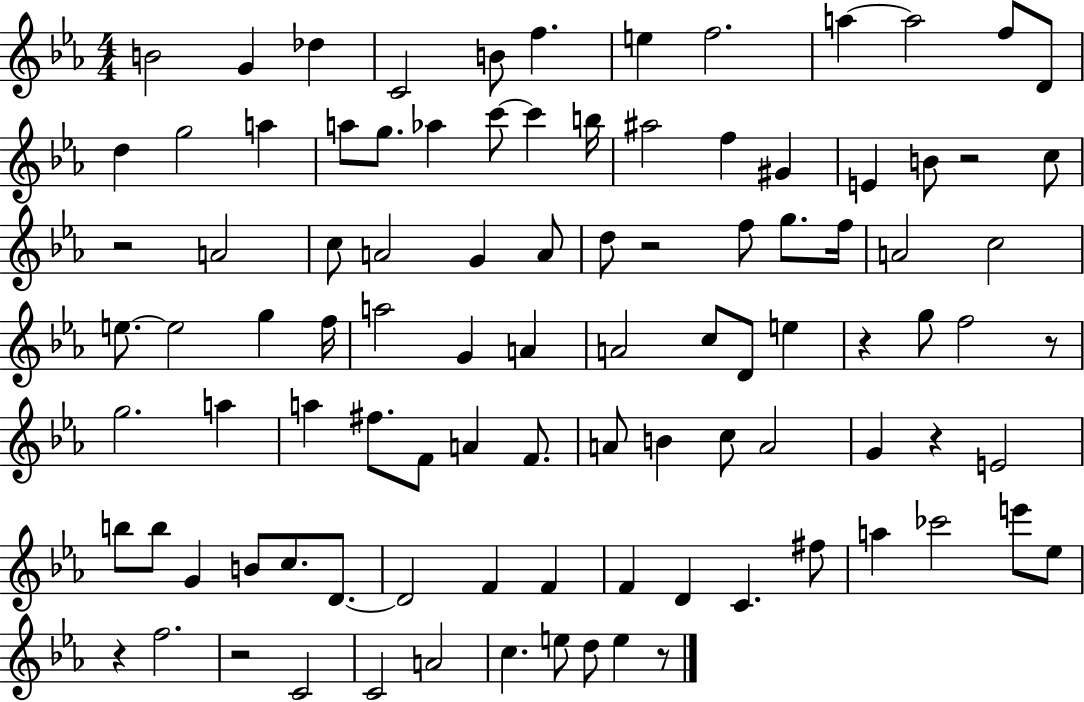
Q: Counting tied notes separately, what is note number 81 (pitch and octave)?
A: Eb5